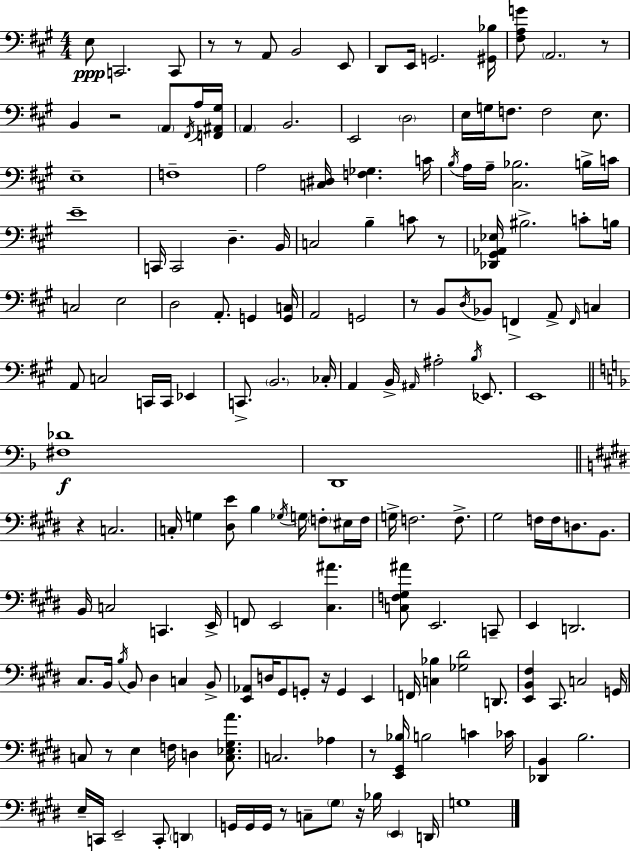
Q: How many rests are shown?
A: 12